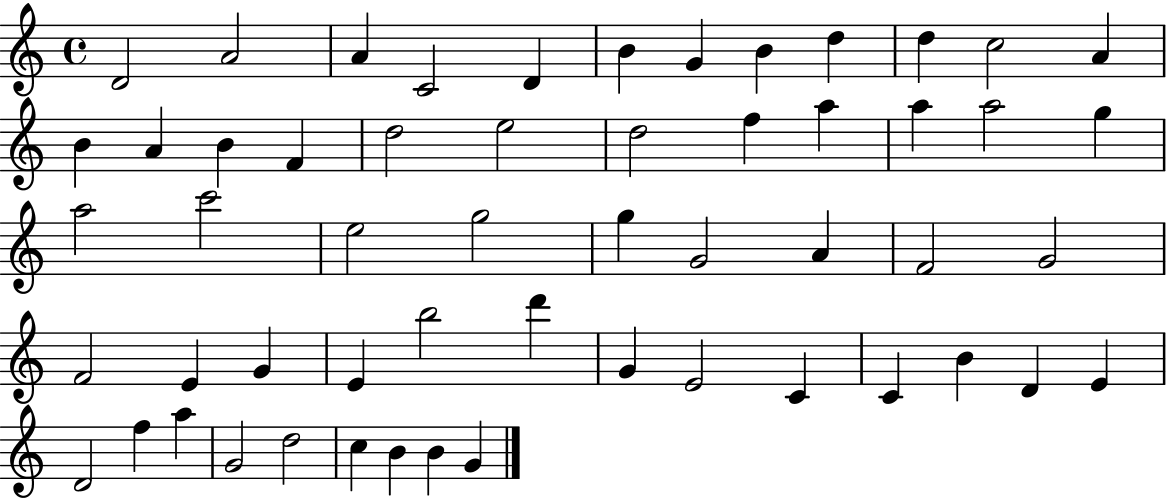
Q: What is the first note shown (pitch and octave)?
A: D4